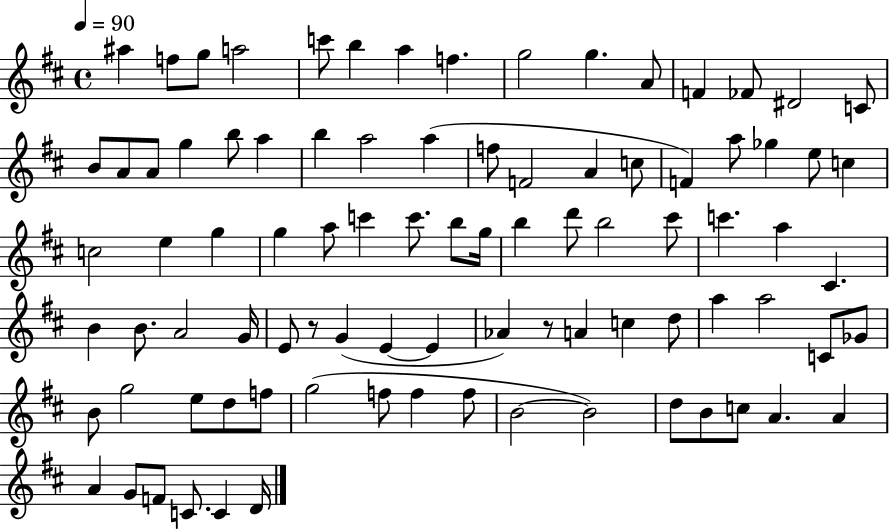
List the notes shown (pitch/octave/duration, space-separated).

A#5/q F5/e G5/e A5/h C6/e B5/q A5/q F5/q. G5/h G5/q. A4/e F4/q Fb4/e D#4/h C4/e B4/e A4/e A4/e G5/q B5/e A5/q B5/q A5/h A5/q F5/e F4/h A4/q C5/e F4/q A5/e Gb5/q E5/e C5/q C5/h E5/q G5/q G5/q A5/e C6/q C6/e. B5/e G5/s B5/q D6/e B5/h C#6/e C6/q. A5/q C#4/q. B4/q B4/e. A4/h G4/s E4/e R/e G4/q E4/q E4/q Ab4/q R/e A4/q C5/q D5/e A5/q A5/h C4/e Gb4/e B4/e G5/h E5/e D5/e F5/e G5/h F5/e F5/q F5/e B4/h B4/h D5/e B4/e C5/e A4/q. A4/q A4/q G4/e F4/e C4/e. C4/q D4/s